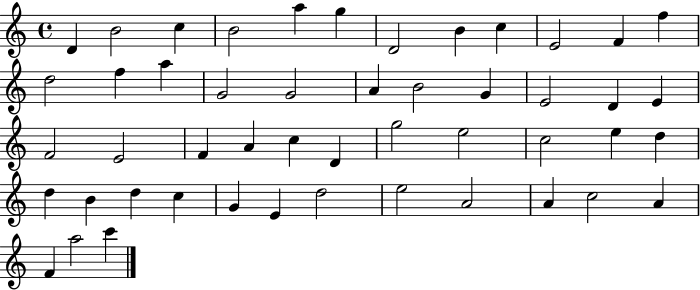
{
  \clef treble
  \time 4/4
  \defaultTimeSignature
  \key c \major
  d'4 b'2 c''4 | b'2 a''4 g''4 | d'2 b'4 c''4 | e'2 f'4 f''4 | \break d''2 f''4 a''4 | g'2 g'2 | a'4 b'2 g'4 | e'2 d'4 e'4 | \break f'2 e'2 | f'4 a'4 c''4 d'4 | g''2 e''2 | c''2 e''4 d''4 | \break d''4 b'4 d''4 c''4 | g'4 e'4 d''2 | e''2 a'2 | a'4 c''2 a'4 | \break f'4 a''2 c'''4 | \bar "|."
}